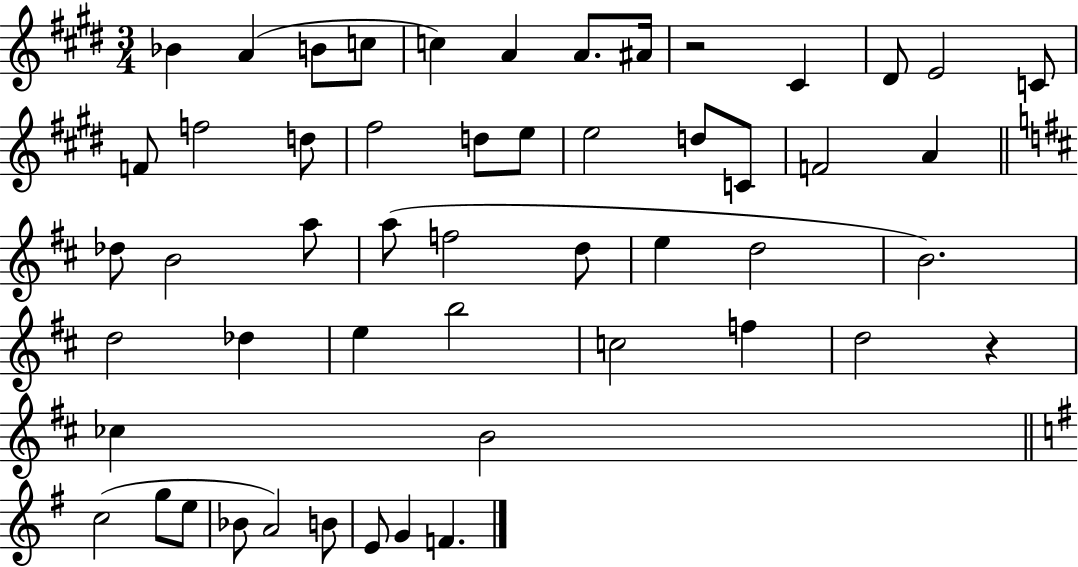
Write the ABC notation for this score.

X:1
T:
M:3/4
L:1/8
K:E
_B2 (A2 =B =c | =c2) A2 A3/2 ^A/2 | z4 C2 | D E4 =C |
=F =f4 =d | f4 =d e | e4 =d =C | =F4 A2 ||
K:D
_d B4 a | (a =f4 d | e2 d4 | B6) |
d4 _d2 | e2 b4 | =c4 =f2 | d4 z2 |
_c2 B4 ||
K:G
(c4 g e | _B A4) =B | E G2 =F3 |]